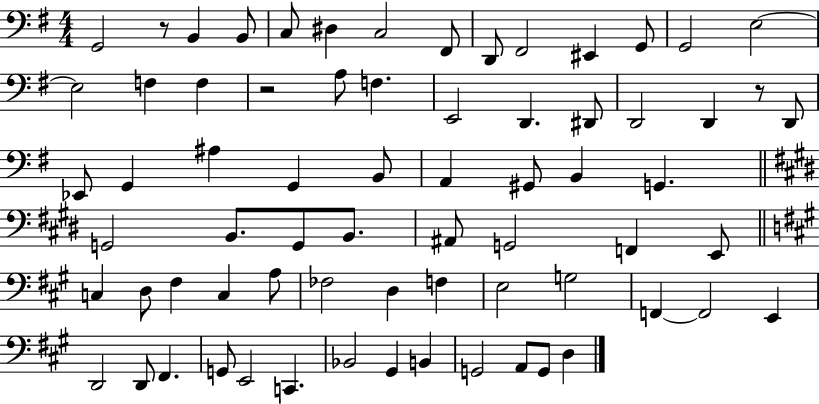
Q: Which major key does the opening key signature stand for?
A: G major